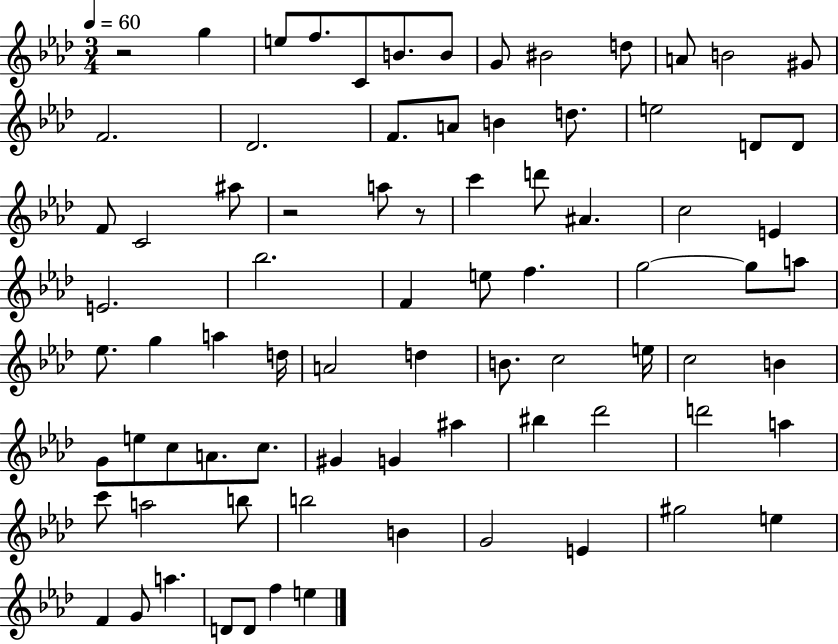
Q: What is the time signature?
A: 3/4